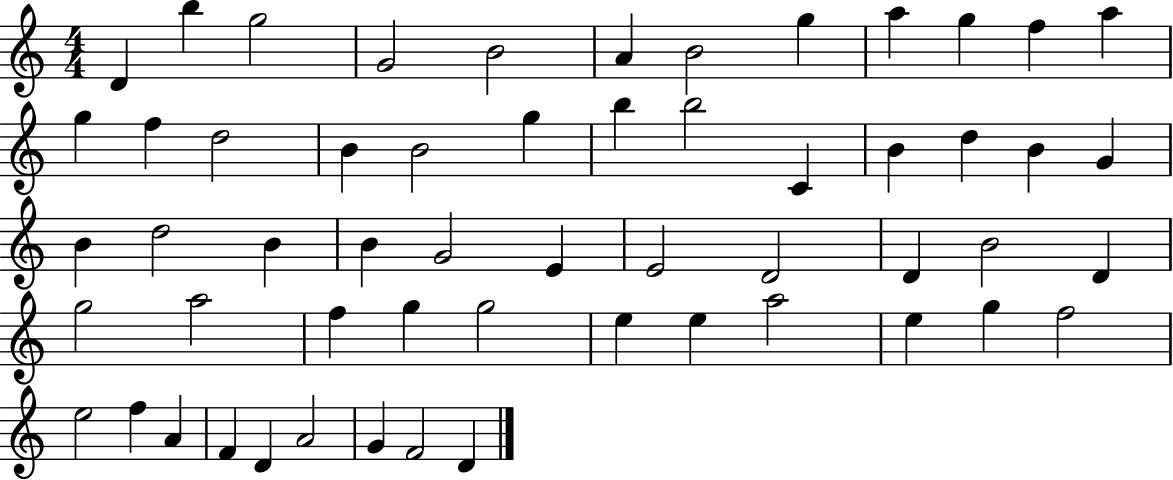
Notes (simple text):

D4/q B5/q G5/h G4/h B4/h A4/q B4/h G5/q A5/q G5/q F5/q A5/q G5/q F5/q D5/h B4/q B4/h G5/q B5/q B5/h C4/q B4/q D5/q B4/q G4/q B4/q D5/h B4/q B4/q G4/h E4/q E4/h D4/h D4/q B4/h D4/q G5/h A5/h F5/q G5/q G5/h E5/q E5/q A5/h E5/q G5/q F5/h E5/h F5/q A4/q F4/q D4/q A4/h G4/q F4/h D4/q